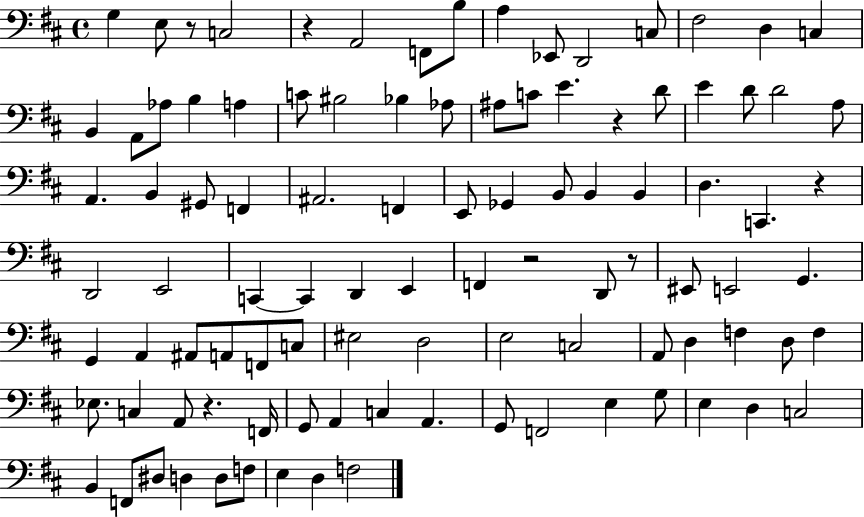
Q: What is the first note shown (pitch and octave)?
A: G3